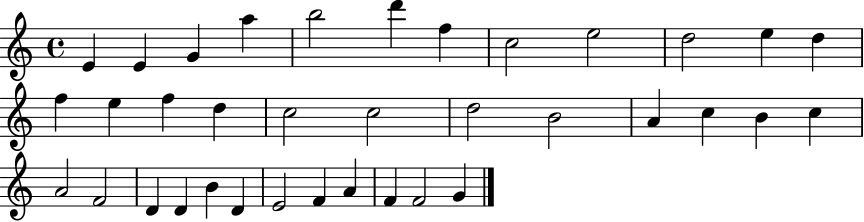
{
  \clef treble
  \time 4/4
  \defaultTimeSignature
  \key c \major
  e'4 e'4 g'4 a''4 | b''2 d'''4 f''4 | c''2 e''2 | d''2 e''4 d''4 | \break f''4 e''4 f''4 d''4 | c''2 c''2 | d''2 b'2 | a'4 c''4 b'4 c''4 | \break a'2 f'2 | d'4 d'4 b'4 d'4 | e'2 f'4 a'4 | f'4 f'2 g'4 | \break \bar "|."
}